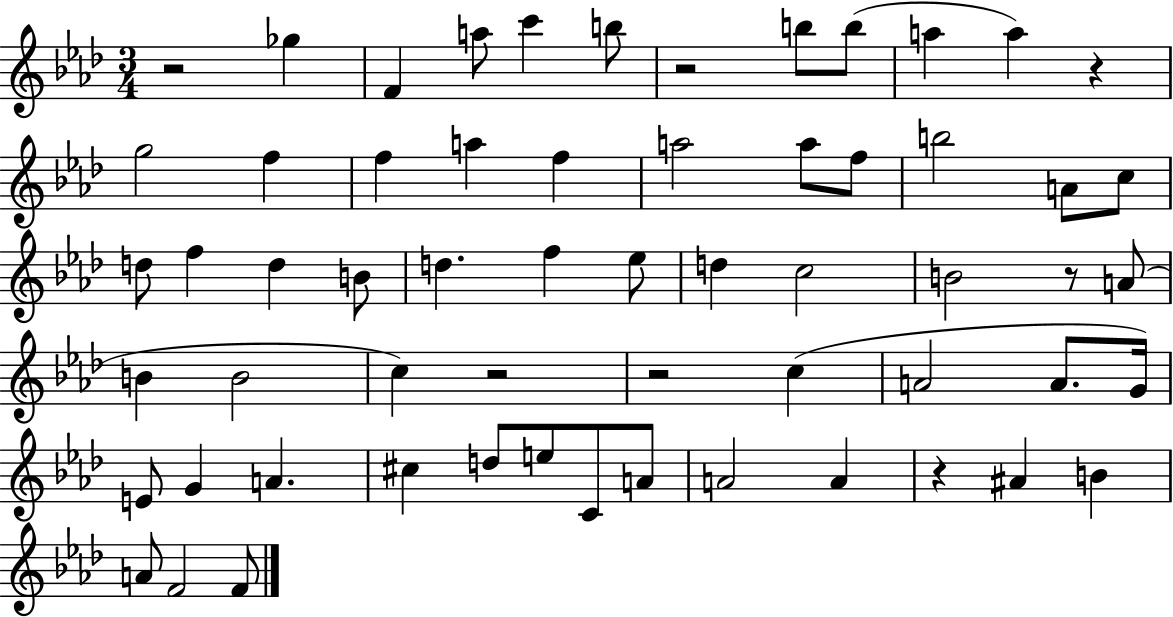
R/h Gb5/q F4/q A5/e C6/q B5/e R/h B5/e B5/e A5/q A5/q R/q G5/h F5/q F5/q A5/q F5/q A5/h A5/e F5/e B5/h A4/e C5/e D5/e F5/q D5/q B4/e D5/q. F5/q Eb5/e D5/q C5/h B4/h R/e A4/e B4/q B4/h C5/q R/h R/h C5/q A4/h A4/e. G4/s E4/e G4/q A4/q. C#5/q D5/e E5/e C4/e A4/e A4/h A4/q R/q A#4/q B4/q A4/e F4/h F4/e